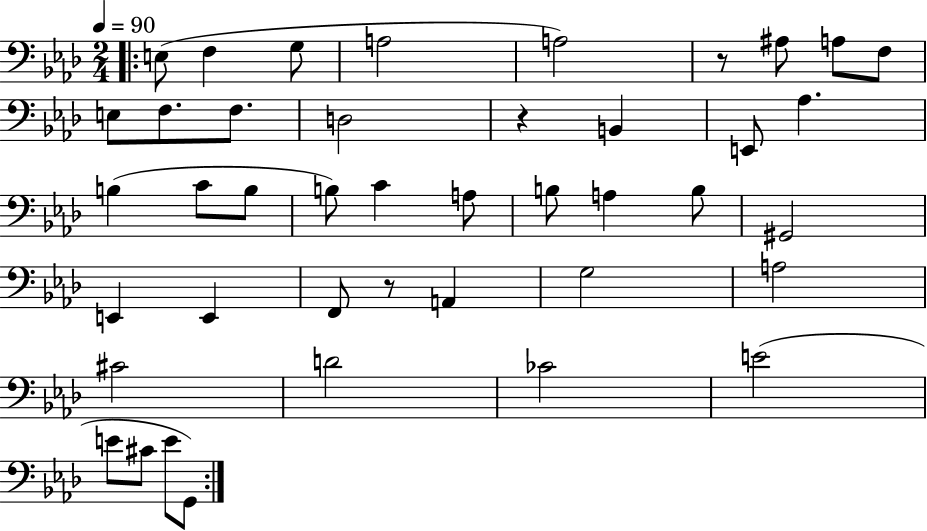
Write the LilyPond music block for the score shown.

{
  \clef bass
  \numericTimeSignature
  \time 2/4
  \key aes \major
  \tempo 4 = 90
  \repeat volta 2 { \bar ".|:" e8( f4 g8 | a2 | a2) | r8 ais8 a8 f8 | \break e8 f8. f8. | d2 | r4 b,4 | e,8 aes4. | \break b4( c'8 b8 | b8) c'4 a8 | b8 a4 b8 | gis,2 | \break e,4 e,4 | f,8 r8 a,4 | g2 | a2 | \break cis'2 | d'2 | ces'2 | e'2( | \break e'8 cis'8 e'8 g,8) | }
}